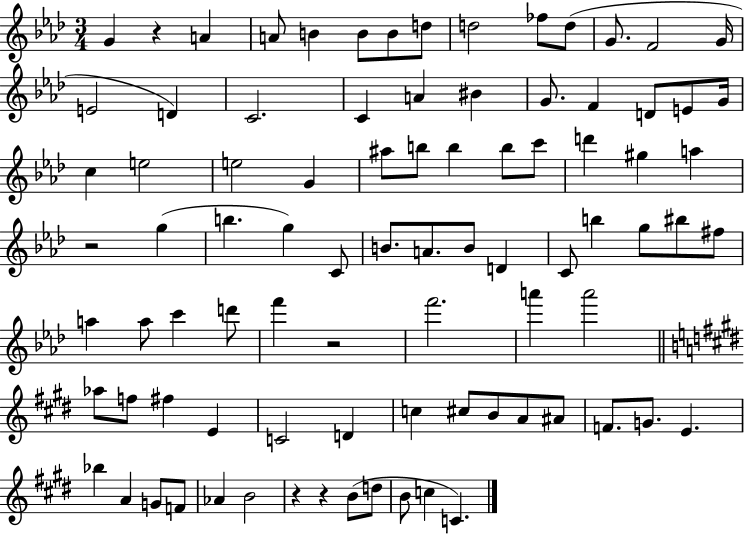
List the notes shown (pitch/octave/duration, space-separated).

G4/q R/q A4/q A4/e B4/q B4/e B4/e D5/e D5/h Fb5/e D5/e G4/e. F4/h G4/s E4/h D4/q C4/h. C4/q A4/q B#4/q G4/e. F4/q D4/e E4/e G4/s C5/q E5/h E5/h G4/q A#5/e B5/e B5/q B5/e C6/e D6/q G#5/q A5/q R/h G5/q B5/q. G5/q C4/e B4/e. A4/e. B4/e D4/q C4/e B5/q G5/e B#5/e F#5/e A5/q A5/e C6/q D6/e F6/q R/h F6/h. A6/q A6/h Ab5/e F5/e F#5/q E4/q C4/h D4/q C5/q C#5/e B4/e A4/e A#4/e F4/e. G4/e. E4/q. Bb5/q A4/q G4/e F4/e Ab4/q B4/h R/q R/q B4/e D5/e B4/e C5/q C4/q.